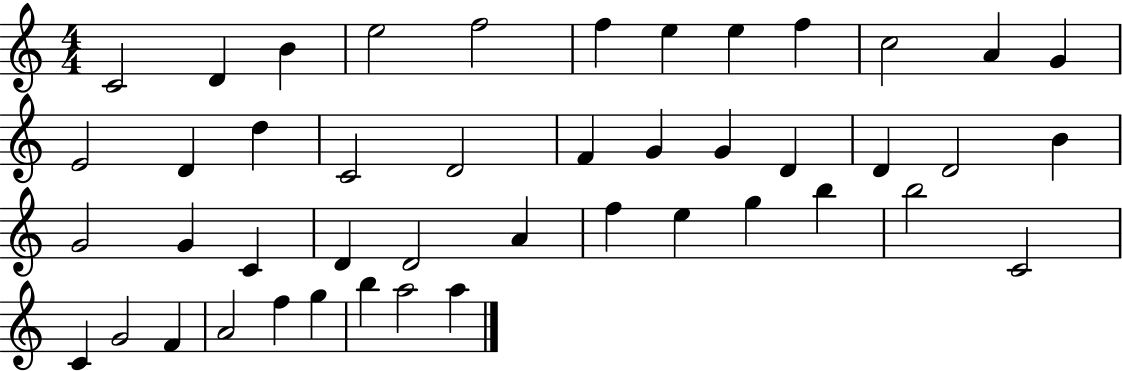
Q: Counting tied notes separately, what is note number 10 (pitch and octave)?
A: C5